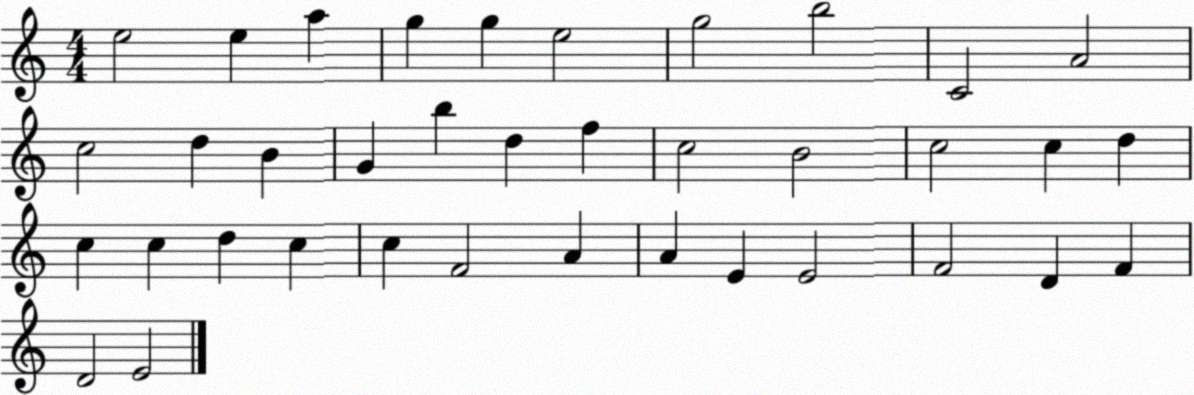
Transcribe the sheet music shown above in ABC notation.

X:1
T:
M:4/4
L:1/8
K:C
e4 e2 a2 | g2 g2 e4 | g4 b4 | C4 A4 |
c4 d2 B2 | G2 b2 d2 f2 | c4 B4 | c4 c2 d2 |
c2 c2 d2 c2 | c2 F4 A2 | A2 E2 E4 | F4 D2 F2 |
D4 E4 |]